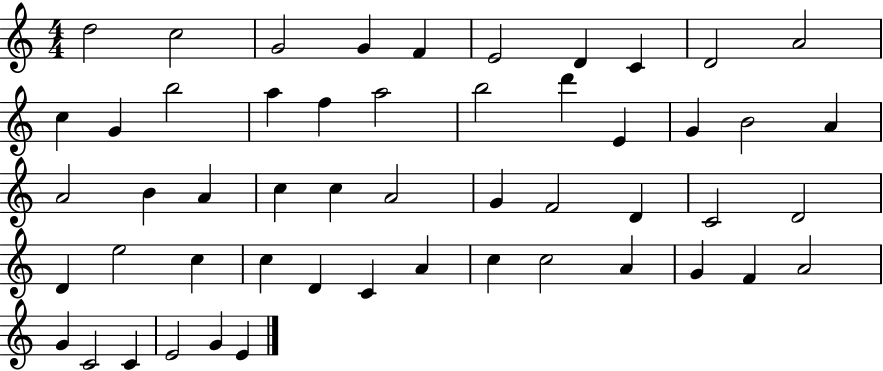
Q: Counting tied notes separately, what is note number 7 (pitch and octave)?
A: D4